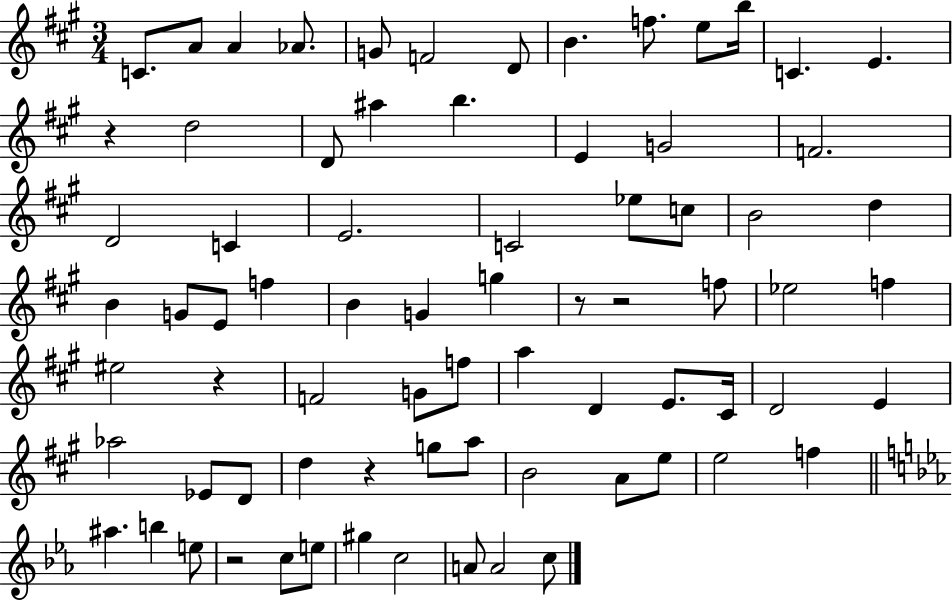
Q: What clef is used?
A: treble